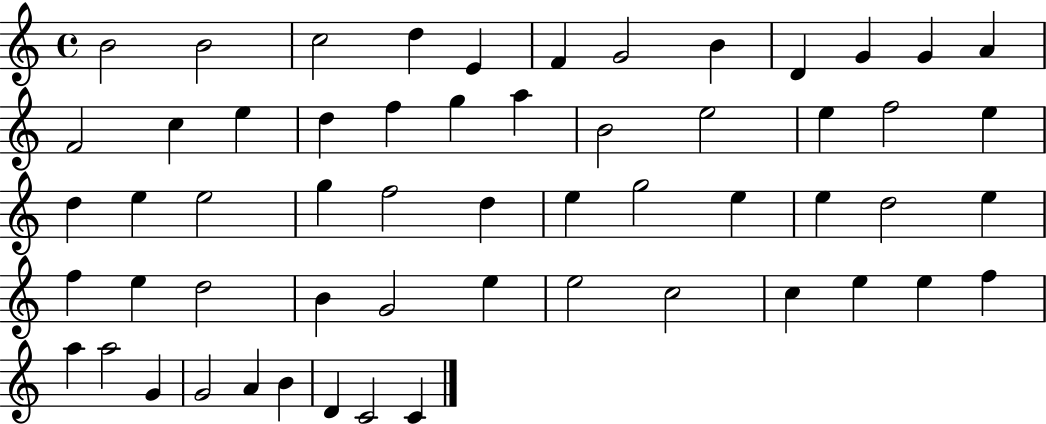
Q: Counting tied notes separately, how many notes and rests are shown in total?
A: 57